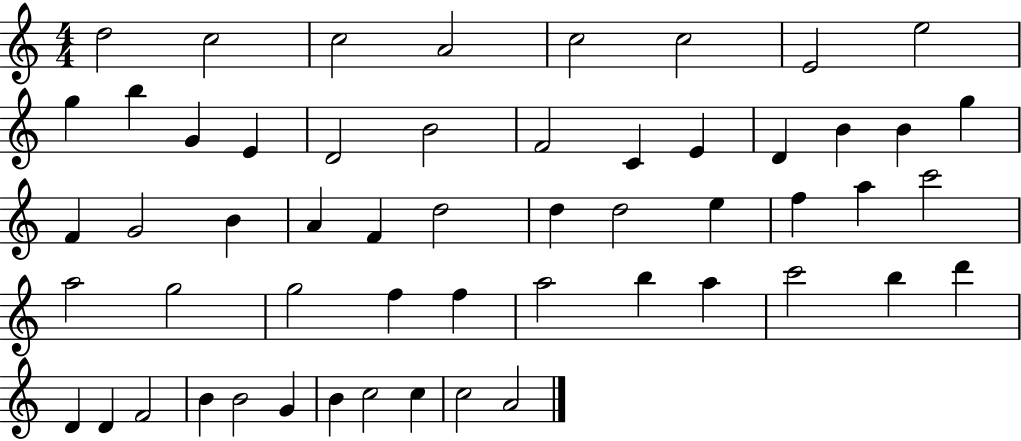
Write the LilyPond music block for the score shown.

{
  \clef treble
  \numericTimeSignature
  \time 4/4
  \key c \major
  d''2 c''2 | c''2 a'2 | c''2 c''2 | e'2 e''2 | \break g''4 b''4 g'4 e'4 | d'2 b'2 | f'2 c'4 e'4 | d'4 b'4 b'4 g''4 | \break f'4 g'2 b'4 | a'4 f'4 d''2 | d''4 d''2 e''4 | f''4 a''4 c'''2 | \break a''2 g''2 | g''2 f''4 f''4 | a''2 b''4 a''4 | c'''2 b''4 d'''4 | \break d'4 d'4 f'2 | b'4 b'2 g'4 | b'4 c''2 c''4 | c''2 a'2 | \break \bar "|."
}